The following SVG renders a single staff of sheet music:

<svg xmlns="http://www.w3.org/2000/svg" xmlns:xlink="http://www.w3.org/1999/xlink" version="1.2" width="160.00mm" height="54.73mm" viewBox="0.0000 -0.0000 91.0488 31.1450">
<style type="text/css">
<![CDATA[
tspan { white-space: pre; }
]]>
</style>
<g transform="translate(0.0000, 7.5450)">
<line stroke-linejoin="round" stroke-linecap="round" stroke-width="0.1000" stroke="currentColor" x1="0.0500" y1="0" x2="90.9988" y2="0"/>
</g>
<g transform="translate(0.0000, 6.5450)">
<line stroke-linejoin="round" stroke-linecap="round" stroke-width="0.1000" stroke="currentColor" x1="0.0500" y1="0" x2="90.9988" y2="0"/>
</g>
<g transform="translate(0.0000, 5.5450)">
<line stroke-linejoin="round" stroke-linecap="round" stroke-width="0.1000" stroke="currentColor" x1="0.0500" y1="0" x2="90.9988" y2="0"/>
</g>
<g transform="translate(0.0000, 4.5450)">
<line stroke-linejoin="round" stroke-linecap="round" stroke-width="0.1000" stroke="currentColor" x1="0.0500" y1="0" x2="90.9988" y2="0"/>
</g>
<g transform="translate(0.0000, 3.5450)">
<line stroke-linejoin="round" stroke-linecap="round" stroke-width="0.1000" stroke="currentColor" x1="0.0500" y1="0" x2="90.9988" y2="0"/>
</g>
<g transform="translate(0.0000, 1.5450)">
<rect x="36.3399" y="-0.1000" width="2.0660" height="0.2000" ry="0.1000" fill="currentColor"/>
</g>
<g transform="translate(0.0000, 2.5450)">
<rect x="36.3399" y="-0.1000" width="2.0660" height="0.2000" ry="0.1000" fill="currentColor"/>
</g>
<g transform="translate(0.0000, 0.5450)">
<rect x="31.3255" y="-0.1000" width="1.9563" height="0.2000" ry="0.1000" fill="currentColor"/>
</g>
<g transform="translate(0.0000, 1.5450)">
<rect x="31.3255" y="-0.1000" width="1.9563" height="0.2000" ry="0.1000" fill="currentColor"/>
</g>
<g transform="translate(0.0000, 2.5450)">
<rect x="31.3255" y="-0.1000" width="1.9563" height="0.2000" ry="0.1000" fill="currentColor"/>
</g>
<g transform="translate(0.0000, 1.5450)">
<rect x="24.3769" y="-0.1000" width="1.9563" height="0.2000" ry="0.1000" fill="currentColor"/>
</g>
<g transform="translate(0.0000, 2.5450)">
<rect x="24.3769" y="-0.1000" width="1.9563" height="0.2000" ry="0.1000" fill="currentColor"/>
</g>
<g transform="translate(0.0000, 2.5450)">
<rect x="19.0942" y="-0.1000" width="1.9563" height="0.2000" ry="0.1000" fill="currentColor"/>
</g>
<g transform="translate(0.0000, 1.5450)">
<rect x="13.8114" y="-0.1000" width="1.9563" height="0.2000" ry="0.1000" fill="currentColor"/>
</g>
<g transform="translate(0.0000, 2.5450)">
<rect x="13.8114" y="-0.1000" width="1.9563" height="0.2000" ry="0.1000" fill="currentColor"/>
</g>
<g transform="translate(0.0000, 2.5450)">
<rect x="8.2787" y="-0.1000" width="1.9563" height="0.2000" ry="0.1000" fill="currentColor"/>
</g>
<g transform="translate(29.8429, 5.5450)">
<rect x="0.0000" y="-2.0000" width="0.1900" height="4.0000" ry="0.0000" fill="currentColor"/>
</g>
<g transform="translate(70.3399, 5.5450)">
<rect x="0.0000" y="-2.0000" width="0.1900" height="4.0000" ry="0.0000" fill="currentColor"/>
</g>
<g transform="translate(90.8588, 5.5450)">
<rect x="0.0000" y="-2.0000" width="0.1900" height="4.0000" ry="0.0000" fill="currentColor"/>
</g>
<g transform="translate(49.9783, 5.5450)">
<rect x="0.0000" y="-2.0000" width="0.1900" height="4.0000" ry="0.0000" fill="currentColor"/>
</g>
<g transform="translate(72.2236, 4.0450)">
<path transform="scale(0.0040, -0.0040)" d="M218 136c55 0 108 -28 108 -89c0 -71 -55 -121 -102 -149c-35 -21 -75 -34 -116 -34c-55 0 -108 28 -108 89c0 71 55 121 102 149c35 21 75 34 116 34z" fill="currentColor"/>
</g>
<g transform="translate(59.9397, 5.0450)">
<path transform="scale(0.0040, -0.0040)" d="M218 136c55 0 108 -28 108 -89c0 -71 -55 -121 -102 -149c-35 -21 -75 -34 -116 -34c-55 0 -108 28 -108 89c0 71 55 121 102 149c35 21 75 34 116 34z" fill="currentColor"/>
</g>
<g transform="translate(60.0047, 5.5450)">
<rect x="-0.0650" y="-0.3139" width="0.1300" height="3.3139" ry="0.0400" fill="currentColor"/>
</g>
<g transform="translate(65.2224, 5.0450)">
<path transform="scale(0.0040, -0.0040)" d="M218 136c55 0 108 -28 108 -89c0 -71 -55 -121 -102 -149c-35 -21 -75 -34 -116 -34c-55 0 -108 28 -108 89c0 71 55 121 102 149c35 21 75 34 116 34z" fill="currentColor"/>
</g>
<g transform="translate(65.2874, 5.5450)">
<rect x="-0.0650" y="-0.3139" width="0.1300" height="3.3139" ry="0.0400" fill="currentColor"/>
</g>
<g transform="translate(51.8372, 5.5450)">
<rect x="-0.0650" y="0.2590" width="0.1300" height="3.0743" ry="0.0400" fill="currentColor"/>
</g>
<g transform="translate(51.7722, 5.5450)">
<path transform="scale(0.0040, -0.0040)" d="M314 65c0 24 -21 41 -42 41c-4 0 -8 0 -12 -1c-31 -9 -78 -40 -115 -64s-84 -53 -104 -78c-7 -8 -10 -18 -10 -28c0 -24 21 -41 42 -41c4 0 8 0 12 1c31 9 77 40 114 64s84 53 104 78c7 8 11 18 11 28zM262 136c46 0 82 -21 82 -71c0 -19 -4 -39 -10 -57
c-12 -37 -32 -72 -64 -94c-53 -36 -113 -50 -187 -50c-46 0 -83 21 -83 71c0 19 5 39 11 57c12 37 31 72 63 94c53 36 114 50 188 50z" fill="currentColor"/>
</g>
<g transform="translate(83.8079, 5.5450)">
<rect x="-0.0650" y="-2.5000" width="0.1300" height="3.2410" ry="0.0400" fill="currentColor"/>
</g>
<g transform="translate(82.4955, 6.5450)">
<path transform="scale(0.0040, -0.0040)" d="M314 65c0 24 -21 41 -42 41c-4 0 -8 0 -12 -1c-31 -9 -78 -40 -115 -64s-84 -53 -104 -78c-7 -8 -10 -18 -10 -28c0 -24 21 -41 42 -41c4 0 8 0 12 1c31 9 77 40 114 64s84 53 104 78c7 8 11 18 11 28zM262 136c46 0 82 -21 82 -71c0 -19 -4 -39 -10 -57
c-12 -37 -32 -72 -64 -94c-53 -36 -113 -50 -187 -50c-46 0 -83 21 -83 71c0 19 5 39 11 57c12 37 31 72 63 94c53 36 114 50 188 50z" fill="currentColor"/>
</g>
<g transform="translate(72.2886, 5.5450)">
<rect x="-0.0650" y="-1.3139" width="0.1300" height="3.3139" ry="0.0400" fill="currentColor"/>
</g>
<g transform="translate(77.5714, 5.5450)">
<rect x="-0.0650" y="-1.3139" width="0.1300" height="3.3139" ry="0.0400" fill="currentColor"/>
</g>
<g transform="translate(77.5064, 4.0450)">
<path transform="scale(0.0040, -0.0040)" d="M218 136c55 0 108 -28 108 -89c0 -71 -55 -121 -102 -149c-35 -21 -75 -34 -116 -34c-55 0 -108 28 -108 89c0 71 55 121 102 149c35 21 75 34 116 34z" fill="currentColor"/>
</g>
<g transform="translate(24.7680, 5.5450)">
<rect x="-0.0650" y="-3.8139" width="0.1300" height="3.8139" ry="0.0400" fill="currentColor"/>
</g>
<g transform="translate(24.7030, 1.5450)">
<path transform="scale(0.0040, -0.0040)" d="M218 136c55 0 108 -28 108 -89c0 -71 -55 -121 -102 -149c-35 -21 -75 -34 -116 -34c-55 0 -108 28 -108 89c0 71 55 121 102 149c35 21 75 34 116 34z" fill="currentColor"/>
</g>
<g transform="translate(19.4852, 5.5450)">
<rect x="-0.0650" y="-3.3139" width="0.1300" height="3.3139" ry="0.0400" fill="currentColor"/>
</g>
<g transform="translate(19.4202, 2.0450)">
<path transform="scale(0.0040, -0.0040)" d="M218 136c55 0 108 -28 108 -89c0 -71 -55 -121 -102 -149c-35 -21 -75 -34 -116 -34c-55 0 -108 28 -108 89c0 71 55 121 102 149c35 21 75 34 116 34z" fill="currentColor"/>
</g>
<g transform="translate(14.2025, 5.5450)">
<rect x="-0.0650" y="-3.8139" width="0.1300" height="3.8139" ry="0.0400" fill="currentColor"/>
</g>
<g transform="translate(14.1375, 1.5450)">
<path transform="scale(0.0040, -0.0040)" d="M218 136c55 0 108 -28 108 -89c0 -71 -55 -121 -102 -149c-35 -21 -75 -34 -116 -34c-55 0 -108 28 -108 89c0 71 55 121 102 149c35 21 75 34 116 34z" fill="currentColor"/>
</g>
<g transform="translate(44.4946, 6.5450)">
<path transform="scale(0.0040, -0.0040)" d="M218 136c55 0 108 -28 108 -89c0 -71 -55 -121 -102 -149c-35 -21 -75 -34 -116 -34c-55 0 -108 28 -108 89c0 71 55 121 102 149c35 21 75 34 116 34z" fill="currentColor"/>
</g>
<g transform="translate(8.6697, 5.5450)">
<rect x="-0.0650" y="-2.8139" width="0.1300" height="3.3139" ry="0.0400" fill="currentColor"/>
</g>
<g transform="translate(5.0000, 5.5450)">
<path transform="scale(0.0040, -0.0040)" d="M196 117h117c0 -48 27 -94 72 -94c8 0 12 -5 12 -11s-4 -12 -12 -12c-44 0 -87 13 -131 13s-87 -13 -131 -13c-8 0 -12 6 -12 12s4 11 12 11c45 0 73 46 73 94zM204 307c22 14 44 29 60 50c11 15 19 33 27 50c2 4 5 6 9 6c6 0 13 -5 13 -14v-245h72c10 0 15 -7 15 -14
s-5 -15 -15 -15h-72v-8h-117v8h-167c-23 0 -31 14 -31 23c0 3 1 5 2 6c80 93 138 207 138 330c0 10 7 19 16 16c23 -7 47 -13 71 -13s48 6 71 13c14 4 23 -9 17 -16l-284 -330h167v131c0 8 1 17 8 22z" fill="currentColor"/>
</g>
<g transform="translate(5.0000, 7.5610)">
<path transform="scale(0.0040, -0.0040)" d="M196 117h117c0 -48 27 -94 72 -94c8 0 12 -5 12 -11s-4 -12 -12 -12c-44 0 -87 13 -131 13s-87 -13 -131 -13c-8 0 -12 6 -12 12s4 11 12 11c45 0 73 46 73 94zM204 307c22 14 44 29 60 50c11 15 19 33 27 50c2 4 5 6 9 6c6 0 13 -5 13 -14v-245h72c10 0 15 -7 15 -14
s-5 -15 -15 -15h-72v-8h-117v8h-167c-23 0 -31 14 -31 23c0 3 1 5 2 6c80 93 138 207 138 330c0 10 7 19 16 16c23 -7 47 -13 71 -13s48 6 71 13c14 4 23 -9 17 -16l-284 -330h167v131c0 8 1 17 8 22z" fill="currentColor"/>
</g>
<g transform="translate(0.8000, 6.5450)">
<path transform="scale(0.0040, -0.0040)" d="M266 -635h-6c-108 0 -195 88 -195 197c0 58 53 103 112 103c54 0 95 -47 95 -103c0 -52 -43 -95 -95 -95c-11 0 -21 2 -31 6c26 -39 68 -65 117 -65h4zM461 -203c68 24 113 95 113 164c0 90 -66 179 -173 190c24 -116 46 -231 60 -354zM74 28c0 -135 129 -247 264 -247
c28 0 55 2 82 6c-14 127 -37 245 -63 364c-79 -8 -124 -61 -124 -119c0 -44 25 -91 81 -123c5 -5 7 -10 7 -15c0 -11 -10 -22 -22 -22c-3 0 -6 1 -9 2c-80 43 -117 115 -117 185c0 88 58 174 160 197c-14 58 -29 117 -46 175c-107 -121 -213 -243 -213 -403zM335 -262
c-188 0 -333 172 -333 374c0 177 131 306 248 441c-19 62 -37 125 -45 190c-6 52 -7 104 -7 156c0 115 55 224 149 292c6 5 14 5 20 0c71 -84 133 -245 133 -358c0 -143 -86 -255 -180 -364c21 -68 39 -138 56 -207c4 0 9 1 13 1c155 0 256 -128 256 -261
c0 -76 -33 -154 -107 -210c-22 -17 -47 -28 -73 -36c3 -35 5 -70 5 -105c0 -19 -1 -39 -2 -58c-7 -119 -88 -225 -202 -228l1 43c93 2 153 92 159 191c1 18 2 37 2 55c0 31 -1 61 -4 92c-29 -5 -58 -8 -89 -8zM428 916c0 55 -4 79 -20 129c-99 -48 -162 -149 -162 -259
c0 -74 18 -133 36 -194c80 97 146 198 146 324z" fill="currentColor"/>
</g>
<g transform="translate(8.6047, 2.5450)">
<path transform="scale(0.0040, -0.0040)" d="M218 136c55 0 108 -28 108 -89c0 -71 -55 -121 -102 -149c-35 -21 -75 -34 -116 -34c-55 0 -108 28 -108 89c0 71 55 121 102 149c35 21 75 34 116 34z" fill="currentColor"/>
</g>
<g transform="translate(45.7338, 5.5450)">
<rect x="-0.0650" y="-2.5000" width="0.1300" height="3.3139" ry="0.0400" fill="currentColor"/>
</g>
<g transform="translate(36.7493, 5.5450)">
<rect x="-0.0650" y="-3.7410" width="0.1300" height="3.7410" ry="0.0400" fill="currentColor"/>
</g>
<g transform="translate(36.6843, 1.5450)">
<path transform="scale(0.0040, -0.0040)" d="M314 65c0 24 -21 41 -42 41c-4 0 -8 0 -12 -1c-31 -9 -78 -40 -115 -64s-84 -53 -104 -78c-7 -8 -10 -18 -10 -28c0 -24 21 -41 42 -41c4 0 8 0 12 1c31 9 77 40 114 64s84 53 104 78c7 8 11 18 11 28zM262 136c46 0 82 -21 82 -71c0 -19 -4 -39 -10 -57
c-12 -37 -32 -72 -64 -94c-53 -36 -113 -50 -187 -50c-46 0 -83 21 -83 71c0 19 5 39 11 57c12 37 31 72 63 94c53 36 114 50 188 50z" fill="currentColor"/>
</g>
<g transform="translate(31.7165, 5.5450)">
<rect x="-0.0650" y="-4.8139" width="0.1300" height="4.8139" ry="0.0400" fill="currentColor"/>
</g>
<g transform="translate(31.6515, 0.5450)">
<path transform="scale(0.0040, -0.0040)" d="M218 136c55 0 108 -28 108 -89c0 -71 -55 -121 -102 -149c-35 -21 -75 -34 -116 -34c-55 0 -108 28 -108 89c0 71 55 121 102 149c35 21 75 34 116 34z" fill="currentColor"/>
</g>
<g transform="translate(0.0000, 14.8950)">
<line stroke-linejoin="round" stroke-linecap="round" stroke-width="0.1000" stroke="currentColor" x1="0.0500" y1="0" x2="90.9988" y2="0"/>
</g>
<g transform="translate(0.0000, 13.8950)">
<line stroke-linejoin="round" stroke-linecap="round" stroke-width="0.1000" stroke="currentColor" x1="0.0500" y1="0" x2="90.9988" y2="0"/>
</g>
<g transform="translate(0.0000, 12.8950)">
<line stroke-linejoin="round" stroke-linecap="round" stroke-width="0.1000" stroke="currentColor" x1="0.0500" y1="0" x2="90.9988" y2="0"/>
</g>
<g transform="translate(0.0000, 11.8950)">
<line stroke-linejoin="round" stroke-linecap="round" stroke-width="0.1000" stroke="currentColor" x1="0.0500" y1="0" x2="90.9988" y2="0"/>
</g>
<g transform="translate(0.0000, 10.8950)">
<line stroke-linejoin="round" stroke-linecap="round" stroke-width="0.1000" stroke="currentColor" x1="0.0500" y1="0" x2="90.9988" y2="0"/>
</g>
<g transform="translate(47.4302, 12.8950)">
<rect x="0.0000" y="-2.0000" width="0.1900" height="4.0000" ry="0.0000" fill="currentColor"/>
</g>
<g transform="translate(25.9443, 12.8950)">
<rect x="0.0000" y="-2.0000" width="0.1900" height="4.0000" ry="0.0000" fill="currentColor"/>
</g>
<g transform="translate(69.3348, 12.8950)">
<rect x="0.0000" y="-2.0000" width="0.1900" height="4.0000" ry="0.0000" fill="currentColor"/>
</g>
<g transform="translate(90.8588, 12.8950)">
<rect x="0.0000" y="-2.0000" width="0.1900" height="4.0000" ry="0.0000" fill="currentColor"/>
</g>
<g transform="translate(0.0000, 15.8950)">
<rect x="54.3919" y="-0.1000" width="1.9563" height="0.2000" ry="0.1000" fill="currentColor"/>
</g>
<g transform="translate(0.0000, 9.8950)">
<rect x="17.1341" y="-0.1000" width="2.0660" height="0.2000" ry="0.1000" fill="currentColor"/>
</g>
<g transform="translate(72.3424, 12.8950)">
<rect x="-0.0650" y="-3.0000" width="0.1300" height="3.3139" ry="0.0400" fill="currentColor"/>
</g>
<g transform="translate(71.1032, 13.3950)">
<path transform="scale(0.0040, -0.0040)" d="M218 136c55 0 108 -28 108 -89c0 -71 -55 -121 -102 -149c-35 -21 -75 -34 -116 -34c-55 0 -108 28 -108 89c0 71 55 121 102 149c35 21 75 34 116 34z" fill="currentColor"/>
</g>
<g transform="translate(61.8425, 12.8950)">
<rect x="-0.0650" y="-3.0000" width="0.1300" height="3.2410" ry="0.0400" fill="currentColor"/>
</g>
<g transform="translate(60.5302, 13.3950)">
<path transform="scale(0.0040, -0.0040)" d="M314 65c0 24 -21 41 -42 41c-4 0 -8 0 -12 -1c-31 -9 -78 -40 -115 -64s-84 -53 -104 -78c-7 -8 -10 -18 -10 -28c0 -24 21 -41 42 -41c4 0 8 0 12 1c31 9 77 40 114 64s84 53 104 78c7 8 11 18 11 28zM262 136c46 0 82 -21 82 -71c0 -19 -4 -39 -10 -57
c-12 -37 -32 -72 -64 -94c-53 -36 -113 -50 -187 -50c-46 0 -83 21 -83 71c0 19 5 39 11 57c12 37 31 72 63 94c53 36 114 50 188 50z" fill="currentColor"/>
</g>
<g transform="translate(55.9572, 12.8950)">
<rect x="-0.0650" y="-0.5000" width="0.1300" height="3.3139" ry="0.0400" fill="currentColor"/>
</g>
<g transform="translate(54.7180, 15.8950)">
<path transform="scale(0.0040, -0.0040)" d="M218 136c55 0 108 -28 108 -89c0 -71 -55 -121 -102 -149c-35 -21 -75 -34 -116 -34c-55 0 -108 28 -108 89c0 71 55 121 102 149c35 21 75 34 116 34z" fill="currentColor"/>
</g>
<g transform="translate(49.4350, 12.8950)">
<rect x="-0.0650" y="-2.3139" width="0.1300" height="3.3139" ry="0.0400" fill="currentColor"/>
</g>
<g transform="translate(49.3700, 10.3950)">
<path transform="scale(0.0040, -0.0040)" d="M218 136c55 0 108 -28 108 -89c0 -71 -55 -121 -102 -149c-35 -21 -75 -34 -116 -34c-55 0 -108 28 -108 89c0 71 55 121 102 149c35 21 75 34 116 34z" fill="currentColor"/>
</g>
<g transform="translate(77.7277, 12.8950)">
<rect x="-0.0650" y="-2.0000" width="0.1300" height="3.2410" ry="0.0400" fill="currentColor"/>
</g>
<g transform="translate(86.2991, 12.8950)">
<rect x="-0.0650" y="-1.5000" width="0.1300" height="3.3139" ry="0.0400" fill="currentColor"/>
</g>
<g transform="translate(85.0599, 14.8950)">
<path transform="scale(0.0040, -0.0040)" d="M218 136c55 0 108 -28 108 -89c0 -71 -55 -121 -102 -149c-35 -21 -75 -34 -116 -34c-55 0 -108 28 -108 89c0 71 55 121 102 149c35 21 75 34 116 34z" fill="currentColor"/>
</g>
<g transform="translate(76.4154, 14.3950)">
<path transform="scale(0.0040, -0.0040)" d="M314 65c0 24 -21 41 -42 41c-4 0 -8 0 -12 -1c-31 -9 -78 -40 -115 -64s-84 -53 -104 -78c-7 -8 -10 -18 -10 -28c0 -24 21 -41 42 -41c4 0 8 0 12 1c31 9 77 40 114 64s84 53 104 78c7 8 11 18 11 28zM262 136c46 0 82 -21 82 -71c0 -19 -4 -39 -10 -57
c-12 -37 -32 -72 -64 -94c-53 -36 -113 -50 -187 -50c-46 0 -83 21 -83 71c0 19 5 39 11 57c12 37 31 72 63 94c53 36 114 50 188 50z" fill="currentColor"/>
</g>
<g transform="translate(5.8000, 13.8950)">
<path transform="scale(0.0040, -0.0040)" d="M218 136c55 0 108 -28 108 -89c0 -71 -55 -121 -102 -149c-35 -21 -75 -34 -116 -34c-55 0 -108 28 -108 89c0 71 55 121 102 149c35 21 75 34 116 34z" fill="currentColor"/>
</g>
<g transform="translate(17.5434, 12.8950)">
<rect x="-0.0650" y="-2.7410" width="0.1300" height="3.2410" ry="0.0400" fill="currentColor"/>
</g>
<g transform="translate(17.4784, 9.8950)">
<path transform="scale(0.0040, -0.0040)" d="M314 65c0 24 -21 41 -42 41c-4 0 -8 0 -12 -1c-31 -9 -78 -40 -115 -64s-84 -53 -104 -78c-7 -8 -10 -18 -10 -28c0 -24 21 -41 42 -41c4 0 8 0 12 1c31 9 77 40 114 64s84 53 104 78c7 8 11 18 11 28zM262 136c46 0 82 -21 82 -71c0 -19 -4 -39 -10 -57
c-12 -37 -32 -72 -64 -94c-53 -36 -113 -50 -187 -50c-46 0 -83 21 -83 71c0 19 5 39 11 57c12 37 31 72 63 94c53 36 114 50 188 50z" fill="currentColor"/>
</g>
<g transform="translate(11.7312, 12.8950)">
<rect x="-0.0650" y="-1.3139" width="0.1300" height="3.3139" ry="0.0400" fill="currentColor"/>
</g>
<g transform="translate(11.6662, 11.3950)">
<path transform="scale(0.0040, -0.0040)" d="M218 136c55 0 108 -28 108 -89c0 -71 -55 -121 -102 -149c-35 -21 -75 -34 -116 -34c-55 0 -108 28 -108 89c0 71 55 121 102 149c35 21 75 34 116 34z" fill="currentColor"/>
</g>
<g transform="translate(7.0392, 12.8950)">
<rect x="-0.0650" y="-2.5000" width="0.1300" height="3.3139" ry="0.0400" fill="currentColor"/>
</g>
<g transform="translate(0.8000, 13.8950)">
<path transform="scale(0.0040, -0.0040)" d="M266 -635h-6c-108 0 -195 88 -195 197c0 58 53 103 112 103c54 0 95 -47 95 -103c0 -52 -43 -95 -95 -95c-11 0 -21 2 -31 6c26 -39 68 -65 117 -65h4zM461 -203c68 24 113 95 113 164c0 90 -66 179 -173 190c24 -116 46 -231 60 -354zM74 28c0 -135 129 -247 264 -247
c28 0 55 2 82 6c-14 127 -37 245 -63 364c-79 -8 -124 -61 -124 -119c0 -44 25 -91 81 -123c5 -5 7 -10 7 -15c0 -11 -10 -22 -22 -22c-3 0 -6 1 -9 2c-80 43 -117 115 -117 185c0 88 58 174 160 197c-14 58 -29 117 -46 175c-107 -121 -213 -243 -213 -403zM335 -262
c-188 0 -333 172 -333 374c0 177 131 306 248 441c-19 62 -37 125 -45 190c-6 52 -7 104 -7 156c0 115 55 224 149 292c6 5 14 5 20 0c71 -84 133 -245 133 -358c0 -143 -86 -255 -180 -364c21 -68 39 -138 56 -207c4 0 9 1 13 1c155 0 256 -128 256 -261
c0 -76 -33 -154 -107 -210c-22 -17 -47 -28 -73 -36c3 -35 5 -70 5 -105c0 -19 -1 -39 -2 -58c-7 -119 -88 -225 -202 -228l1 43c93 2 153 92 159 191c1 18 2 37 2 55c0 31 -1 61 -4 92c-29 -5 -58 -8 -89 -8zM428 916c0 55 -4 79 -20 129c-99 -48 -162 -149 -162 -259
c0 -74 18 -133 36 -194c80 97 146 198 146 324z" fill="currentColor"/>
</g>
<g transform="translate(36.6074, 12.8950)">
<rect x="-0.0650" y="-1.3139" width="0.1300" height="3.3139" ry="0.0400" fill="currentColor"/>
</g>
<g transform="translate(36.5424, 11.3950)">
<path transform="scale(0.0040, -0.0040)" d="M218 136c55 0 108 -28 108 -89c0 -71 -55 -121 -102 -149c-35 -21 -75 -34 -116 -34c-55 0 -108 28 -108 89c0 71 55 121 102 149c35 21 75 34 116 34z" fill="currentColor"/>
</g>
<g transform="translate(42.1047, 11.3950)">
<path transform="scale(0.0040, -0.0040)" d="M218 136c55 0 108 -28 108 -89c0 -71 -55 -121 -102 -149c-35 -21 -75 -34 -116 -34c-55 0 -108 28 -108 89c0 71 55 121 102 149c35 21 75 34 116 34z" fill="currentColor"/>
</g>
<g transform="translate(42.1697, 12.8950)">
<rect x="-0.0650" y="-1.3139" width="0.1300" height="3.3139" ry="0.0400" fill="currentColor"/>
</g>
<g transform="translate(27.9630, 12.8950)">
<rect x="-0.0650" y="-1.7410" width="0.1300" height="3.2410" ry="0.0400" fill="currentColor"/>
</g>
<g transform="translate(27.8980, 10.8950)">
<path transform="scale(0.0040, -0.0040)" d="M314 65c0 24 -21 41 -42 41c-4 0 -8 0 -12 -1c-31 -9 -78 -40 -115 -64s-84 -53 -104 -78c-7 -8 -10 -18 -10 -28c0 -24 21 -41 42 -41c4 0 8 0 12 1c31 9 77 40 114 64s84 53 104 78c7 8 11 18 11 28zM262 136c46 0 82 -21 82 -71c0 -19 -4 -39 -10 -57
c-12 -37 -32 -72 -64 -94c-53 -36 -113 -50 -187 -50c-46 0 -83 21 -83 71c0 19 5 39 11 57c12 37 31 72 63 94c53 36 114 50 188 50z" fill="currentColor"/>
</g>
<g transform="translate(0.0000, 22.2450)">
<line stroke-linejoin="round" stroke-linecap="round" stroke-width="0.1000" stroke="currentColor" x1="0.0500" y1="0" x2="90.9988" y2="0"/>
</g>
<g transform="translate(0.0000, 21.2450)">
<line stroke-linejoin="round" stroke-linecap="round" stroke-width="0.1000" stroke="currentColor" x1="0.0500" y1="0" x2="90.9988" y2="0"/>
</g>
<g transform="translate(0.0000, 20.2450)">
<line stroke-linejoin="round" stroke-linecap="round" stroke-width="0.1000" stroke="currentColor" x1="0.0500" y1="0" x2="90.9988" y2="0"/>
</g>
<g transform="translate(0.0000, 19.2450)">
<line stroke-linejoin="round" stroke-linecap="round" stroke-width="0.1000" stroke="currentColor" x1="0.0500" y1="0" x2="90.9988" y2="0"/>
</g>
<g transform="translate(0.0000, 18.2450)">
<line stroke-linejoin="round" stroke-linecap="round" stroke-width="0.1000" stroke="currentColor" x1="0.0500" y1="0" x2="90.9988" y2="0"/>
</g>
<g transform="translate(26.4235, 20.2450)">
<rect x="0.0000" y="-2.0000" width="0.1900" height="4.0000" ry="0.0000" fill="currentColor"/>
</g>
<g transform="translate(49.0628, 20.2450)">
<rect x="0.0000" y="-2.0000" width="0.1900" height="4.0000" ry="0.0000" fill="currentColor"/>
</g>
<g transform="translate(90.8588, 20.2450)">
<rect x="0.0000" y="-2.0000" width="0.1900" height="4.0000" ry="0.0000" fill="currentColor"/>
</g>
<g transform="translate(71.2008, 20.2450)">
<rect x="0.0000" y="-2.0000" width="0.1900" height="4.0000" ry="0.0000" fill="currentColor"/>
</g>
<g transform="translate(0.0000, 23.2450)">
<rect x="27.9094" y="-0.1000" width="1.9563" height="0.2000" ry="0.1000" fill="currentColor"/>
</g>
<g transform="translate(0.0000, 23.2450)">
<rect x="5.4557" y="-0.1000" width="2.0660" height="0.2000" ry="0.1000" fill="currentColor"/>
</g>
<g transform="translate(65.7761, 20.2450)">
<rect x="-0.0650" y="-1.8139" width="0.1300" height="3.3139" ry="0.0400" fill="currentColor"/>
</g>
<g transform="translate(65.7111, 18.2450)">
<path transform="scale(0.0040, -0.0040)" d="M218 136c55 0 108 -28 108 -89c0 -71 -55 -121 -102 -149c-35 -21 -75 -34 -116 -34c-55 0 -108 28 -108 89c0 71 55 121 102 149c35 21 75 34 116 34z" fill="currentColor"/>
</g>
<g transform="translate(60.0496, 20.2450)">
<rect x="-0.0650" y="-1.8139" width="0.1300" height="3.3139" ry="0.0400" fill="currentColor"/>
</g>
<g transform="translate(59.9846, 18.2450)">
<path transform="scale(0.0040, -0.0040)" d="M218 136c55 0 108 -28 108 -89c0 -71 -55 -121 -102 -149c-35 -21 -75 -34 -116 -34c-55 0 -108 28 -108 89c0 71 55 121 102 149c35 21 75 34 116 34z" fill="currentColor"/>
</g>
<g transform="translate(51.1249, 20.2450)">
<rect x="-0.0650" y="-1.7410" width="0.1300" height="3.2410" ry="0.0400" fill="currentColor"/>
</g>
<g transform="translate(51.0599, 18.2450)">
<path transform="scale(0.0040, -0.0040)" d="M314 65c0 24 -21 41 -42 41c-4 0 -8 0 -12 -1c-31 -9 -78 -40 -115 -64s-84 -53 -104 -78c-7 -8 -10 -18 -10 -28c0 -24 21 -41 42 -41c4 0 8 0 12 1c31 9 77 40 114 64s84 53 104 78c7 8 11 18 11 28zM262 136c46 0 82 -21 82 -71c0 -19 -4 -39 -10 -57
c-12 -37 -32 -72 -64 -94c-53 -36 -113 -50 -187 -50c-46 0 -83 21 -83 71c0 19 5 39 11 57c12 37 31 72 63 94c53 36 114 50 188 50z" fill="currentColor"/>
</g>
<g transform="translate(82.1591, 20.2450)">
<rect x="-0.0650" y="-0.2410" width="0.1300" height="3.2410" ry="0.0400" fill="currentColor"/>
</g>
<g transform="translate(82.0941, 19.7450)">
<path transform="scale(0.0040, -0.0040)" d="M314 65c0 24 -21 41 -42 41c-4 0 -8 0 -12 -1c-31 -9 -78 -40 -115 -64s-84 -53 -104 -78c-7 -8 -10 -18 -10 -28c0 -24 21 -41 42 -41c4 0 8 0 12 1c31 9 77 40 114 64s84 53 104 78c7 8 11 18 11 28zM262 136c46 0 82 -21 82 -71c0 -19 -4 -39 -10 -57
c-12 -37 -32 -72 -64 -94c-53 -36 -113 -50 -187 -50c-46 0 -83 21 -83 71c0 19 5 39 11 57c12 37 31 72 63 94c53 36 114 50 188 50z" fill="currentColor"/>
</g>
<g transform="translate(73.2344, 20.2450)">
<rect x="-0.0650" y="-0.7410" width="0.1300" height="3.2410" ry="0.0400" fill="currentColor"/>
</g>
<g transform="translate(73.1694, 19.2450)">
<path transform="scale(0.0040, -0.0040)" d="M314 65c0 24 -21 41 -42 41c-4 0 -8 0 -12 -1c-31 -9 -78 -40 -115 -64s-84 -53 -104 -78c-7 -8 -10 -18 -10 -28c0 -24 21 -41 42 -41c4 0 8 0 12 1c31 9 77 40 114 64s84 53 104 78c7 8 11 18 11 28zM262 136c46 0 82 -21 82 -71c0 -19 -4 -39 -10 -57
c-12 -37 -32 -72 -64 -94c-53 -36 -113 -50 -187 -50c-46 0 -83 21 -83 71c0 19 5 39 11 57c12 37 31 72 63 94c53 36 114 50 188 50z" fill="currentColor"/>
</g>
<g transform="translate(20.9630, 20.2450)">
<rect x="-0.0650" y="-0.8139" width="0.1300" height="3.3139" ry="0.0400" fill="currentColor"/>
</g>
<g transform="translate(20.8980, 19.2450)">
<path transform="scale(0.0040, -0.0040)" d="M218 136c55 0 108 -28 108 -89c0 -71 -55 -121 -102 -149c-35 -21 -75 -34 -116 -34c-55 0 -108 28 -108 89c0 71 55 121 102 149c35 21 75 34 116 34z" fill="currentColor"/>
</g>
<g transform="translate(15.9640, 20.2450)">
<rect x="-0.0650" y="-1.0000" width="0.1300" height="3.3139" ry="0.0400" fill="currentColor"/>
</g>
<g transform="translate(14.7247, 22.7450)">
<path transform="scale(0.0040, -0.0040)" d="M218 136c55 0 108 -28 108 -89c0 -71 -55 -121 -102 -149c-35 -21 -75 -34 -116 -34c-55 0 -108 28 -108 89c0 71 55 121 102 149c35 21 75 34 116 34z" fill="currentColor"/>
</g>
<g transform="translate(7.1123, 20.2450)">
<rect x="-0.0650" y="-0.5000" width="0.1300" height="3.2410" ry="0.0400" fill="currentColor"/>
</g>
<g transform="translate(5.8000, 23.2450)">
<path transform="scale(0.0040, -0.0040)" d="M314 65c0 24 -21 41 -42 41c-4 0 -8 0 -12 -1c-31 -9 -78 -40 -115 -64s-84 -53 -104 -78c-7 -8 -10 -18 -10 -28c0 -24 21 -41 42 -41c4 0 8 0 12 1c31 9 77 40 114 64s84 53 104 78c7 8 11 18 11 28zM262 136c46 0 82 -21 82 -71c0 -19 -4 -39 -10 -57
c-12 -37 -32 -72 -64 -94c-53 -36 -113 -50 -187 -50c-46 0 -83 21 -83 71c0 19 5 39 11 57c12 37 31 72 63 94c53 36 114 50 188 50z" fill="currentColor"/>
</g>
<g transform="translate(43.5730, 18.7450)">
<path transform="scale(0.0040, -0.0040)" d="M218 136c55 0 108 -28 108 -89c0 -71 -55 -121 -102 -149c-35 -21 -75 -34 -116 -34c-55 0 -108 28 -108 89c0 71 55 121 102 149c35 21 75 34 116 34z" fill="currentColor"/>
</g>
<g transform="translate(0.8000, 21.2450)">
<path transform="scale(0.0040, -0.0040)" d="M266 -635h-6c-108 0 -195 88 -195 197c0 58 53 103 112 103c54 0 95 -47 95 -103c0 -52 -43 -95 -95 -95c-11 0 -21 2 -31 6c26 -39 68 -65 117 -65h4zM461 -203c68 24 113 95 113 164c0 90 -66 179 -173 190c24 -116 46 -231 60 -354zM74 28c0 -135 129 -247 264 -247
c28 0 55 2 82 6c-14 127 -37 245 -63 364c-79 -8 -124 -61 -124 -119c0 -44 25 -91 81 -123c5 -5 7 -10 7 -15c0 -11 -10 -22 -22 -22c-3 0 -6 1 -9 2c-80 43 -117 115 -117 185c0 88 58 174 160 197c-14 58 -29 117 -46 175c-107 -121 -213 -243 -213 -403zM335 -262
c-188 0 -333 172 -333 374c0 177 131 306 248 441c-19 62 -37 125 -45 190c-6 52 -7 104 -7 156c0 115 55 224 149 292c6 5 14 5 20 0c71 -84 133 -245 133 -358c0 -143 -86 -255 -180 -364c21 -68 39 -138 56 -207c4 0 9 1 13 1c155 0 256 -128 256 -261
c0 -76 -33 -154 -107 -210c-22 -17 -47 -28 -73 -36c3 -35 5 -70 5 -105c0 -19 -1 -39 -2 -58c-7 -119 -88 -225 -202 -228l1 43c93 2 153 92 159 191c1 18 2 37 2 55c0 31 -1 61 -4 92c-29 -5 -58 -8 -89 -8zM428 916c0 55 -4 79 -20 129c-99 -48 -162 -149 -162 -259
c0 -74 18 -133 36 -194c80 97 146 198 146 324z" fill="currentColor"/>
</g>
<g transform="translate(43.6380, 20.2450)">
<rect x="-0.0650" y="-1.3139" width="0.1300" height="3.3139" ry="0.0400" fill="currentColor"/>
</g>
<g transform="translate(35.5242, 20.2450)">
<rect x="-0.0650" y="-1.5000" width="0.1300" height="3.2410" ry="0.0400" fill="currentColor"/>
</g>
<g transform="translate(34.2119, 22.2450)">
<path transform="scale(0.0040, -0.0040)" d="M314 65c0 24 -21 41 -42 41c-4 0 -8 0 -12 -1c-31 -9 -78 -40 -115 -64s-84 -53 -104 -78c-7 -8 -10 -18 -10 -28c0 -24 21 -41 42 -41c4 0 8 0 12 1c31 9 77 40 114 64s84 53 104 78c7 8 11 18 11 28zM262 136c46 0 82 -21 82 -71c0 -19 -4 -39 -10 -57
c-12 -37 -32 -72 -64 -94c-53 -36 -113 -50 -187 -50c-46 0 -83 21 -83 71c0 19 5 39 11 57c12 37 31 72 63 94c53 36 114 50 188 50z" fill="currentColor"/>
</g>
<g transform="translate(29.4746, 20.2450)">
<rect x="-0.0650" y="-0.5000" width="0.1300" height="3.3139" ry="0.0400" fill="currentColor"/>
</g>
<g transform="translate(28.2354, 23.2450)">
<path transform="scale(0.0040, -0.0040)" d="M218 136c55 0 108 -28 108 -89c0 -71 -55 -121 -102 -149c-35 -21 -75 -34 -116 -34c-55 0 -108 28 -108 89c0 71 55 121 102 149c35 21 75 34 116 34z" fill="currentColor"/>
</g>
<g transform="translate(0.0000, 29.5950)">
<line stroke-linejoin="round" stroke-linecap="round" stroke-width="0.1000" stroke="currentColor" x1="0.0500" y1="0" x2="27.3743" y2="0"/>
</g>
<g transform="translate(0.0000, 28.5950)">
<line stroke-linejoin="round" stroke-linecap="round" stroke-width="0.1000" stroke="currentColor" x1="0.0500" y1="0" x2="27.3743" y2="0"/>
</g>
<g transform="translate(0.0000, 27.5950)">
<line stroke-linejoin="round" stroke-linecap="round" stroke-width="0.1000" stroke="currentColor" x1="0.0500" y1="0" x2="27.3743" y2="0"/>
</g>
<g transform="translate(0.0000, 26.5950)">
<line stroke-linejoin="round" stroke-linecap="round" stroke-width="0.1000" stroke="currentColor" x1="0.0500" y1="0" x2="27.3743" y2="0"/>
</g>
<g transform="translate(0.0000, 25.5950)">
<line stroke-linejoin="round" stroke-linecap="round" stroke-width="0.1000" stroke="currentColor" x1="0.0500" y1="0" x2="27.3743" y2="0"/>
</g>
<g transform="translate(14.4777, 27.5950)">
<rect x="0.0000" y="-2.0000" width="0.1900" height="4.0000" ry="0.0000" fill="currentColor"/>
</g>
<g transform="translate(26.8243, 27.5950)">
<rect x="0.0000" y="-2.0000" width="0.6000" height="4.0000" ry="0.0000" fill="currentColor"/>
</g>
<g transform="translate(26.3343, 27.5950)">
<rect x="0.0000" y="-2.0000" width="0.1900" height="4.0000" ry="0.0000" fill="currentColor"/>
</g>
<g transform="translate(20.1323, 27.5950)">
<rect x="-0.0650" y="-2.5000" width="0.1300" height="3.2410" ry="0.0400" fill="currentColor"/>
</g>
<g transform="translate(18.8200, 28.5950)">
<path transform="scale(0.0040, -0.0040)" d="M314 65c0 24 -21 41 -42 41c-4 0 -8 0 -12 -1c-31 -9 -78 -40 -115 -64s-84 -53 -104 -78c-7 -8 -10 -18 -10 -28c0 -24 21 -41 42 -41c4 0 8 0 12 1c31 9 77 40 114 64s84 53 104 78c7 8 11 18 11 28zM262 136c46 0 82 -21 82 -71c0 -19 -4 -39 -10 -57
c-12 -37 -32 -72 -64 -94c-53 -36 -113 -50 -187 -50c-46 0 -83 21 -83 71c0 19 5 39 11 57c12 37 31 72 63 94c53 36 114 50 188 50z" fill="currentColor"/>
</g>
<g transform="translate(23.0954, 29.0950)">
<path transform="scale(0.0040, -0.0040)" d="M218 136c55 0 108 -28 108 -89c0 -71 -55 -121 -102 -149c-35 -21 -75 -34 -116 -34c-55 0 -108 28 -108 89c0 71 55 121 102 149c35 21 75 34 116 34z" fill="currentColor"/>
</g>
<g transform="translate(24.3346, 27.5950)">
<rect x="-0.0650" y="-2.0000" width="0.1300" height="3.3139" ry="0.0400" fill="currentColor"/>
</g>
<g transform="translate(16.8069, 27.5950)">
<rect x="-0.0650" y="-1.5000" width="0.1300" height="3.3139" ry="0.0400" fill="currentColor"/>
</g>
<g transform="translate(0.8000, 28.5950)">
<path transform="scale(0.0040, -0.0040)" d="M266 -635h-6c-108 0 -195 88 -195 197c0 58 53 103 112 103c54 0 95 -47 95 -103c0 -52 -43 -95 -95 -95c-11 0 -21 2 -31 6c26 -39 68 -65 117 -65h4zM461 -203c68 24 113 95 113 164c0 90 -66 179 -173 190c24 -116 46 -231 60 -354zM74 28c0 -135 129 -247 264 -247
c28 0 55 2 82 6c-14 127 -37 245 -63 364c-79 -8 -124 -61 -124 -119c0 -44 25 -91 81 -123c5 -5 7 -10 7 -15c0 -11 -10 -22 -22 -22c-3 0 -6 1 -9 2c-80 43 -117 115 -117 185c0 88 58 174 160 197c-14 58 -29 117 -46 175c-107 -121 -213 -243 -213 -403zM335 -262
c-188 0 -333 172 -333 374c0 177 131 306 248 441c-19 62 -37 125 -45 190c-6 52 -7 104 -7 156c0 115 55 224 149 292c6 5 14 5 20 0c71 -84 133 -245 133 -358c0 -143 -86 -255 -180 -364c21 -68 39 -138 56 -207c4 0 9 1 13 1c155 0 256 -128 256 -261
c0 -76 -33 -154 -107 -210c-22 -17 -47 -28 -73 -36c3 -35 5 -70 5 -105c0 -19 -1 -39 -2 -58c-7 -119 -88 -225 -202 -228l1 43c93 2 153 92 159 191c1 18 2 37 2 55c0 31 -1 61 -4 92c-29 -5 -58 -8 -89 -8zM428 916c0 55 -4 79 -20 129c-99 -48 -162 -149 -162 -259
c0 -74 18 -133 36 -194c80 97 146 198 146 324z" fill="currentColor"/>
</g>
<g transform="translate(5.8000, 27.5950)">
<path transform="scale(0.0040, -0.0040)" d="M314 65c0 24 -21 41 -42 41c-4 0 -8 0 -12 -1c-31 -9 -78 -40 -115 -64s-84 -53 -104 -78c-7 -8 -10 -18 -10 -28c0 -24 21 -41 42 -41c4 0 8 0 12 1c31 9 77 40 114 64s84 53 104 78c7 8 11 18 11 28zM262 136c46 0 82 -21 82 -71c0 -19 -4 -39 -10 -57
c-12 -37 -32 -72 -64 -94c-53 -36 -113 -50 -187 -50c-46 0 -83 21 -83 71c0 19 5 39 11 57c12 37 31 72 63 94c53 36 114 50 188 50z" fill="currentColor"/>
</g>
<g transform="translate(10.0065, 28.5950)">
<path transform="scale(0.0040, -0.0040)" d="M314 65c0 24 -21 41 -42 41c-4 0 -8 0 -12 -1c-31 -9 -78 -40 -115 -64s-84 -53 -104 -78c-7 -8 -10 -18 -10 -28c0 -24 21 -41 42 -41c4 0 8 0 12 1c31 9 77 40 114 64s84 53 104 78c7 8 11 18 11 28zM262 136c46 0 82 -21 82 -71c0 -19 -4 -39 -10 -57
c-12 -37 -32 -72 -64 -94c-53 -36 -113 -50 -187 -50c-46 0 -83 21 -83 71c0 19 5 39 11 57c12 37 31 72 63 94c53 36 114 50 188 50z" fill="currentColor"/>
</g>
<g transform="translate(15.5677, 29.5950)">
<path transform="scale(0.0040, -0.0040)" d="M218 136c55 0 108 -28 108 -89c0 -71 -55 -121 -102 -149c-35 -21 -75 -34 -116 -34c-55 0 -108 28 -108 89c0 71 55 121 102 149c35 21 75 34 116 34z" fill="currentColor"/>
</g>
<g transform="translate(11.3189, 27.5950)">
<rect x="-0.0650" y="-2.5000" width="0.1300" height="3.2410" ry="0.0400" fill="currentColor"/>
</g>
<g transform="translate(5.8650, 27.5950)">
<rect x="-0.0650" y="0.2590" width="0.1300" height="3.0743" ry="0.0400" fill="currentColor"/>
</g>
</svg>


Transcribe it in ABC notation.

X:1
T:
M:4/4
L:1/8
K:C
a2 c'2 b2 c'2 | e'2 c'4 G2 | B4 c2 c2 | e2 e2 G4 |
G2 e2 a4 | f4 e2 e2 | g2 C2 A4 | A2 F4 E2 |
C4 D2 d2 | C2 E4 e2 | f4 f2 f2 | d4 c4 |
B4 G4 | E2 G4 F2 |]